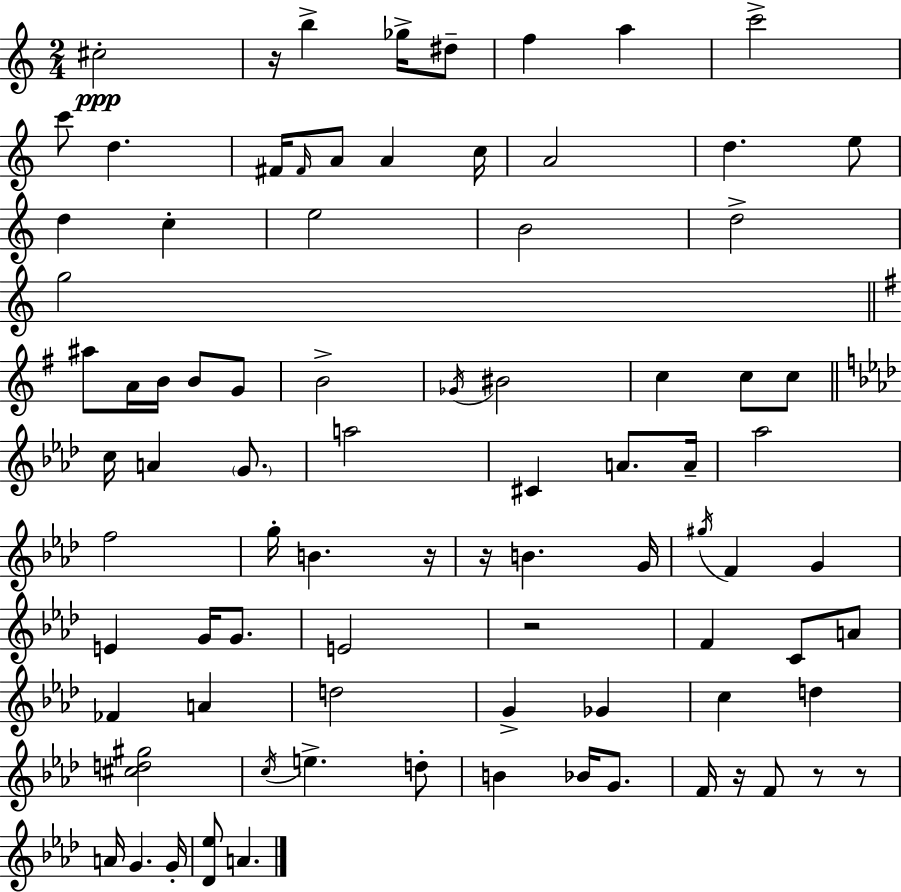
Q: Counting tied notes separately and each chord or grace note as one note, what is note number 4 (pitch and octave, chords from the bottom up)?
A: D#5